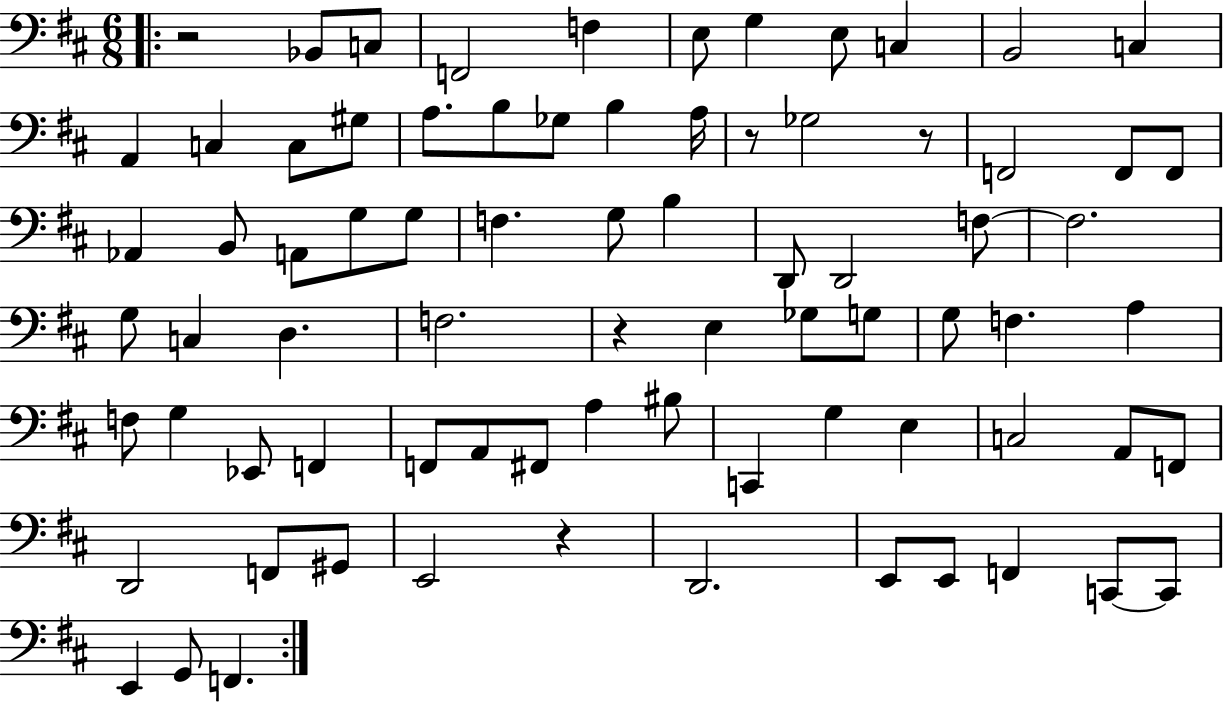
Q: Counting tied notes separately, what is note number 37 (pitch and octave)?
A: C3